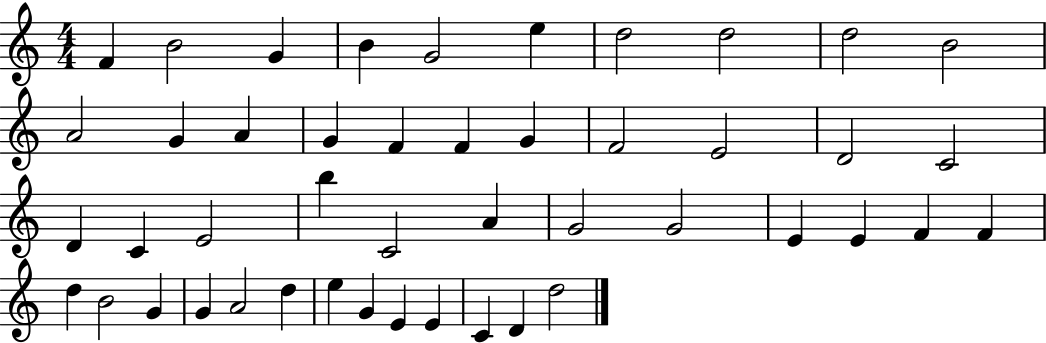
F4/q B4/h G4/q B4/q G4/h E5/q D5/h D5/h D5/h B4/h A4/h G4/q A4/q G4/q F4/q F4/q G4/q F4/h E4/h D4/h C4/h D4/q C4/q E4/h B5/q C4/h A4/q G4/h G4/h E4/q E4/q F4/q F4/q D5/q B4/h G4/q G4/q A4/h D5/q E5/q G4/q E4/q E4/q C4/q D4/q D5/h